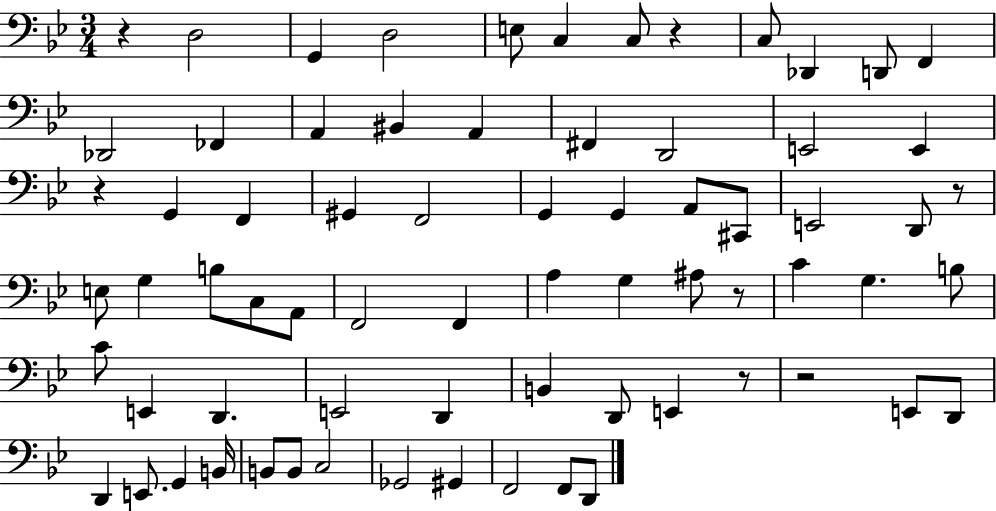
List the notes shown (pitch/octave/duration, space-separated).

R/q D3/h G2/q D3/h E3/e C3/q C3/e R/q C3/e Db2/q D2/e F2/q Db2/h Fb2/q A2/q B#2/q A2/q F#2/q D2/h E2/h E2/q R/q G2/q F2/q G#2/q F2/h G2/q G2/q A2/e C#2/e E2/h D2/e R/e E3/e G3/q B3/e C3/e A2/e F2/h F2/q A3/q G3/q A#3/e R/e C4/q G3/q. B3/e C4/e E2/q D2/q. E2/h D2/q B2/q D2/e E2/q R/e R/h E2/e D2/e D2/q E2/e. G2/q B2/s B2/e B2/e C3/h Gb2/h G#2/q F2/h F2/e D2/e